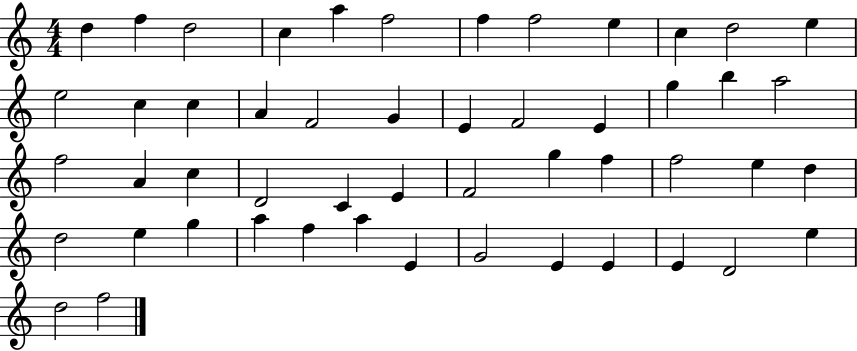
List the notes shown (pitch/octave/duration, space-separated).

D5/q F5/q D5/h C5/q A5/q F5/h F5/q F5/h E5/q C5/q D5/h E5/q E5/h C5/q C5/q A4/q F4/h G4/q E4/q F4/h E4/q G5/q B5/q A5/h F5/h A4/q C5/q D4/h C4/q E4/q F4/h G5/q F5/q F5/h E5/q D5/q D5/h E5/q G5/q A5/q F5/q A5/q E4/q G4/h E4/q E4/q E4/q D4/h E5/q D5/h F5/h